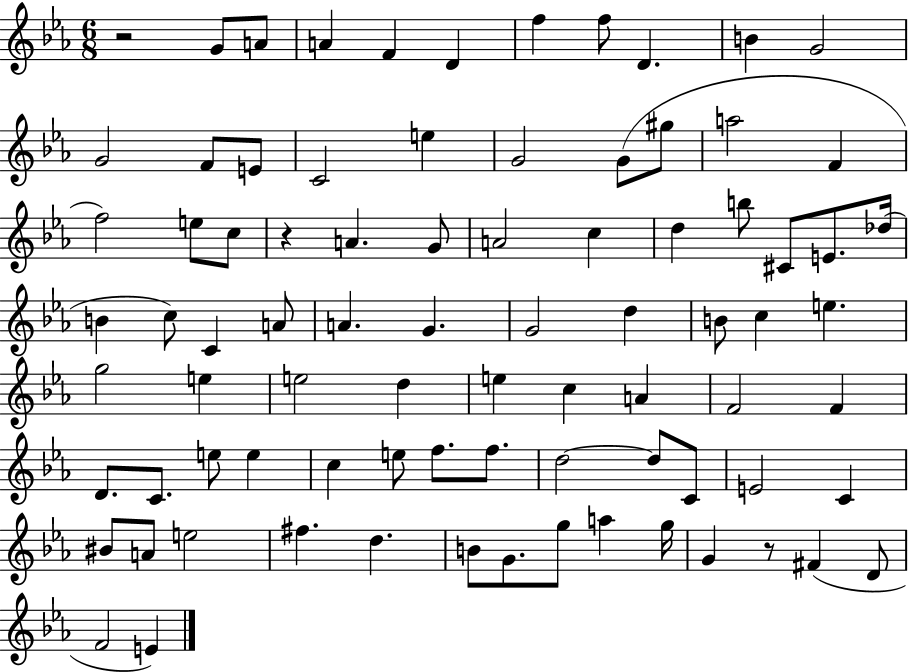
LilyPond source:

{
  \clef treble
  \numericTimeSignature
  \time 6/8
  \key ees \major
  r2 g'8 a'8 | a'4 f'4 d'4 | f''4 f''8 d'4. | b'4 g'2 | \break g'2 f'8 e'8 | c'2 e''4 | g'2 g'8( gis''8 | a''2 f'4 | \break f''2) e''8 c''8 | r4 a'4. g'8 | a'2 c''4 | d''4 b''8 cis'8 e'8. des''16( | \break b'4 c''8) c'4 a'8 | a'4. g'4. | g'2 d''4 | b'8 c''4 e''4. | \break g''2 e''4 | e''2 d''4 | e''4 c''4 a'4 | f'2 f'4 | \break d'8. c'8. e''8 e''4 | c''4 e''8 f''8. f''8. | d''2~ d''8 c'8 | e'2 c'4 | \break bis'8 a'8 e''2 | fis''4. d''4. | b'8 g'8. g''8 a''4 g''16 | g'4 r8 fis'4( d'8 | \break f'2 e'4) | \bar "|."
}